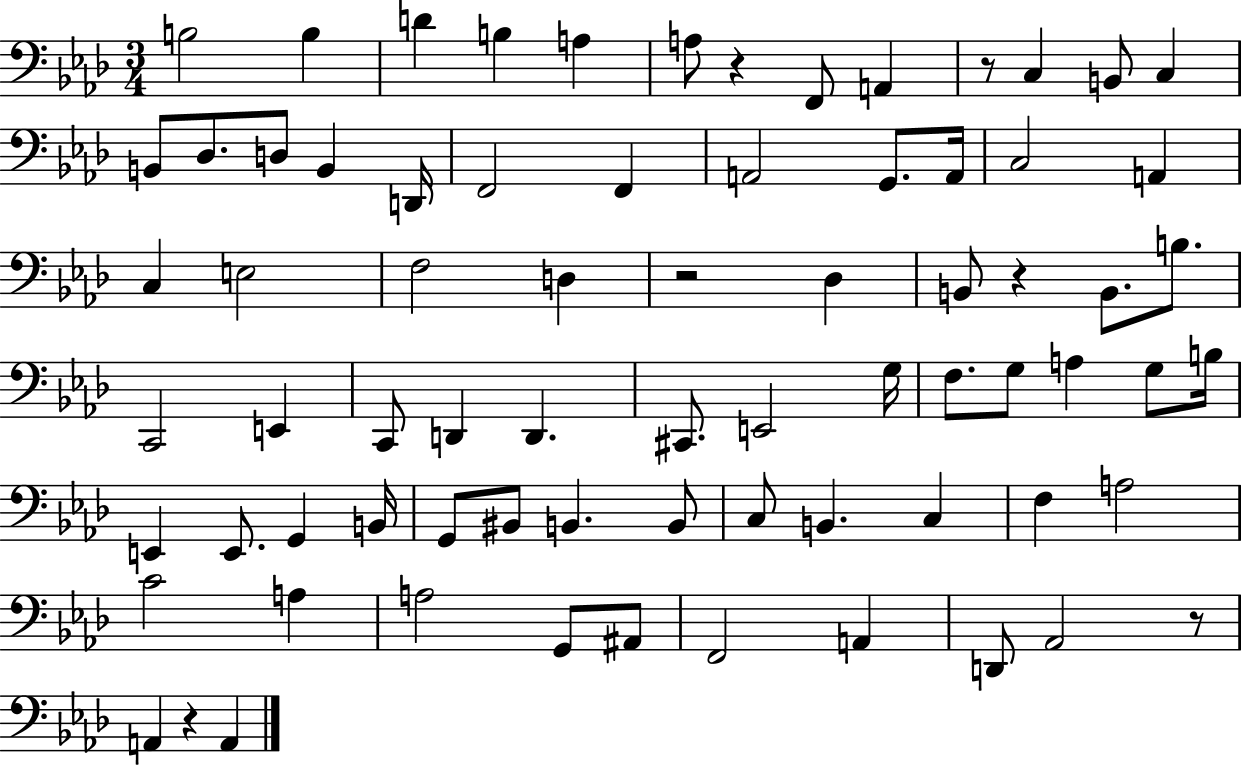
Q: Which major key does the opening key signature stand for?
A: Ab major